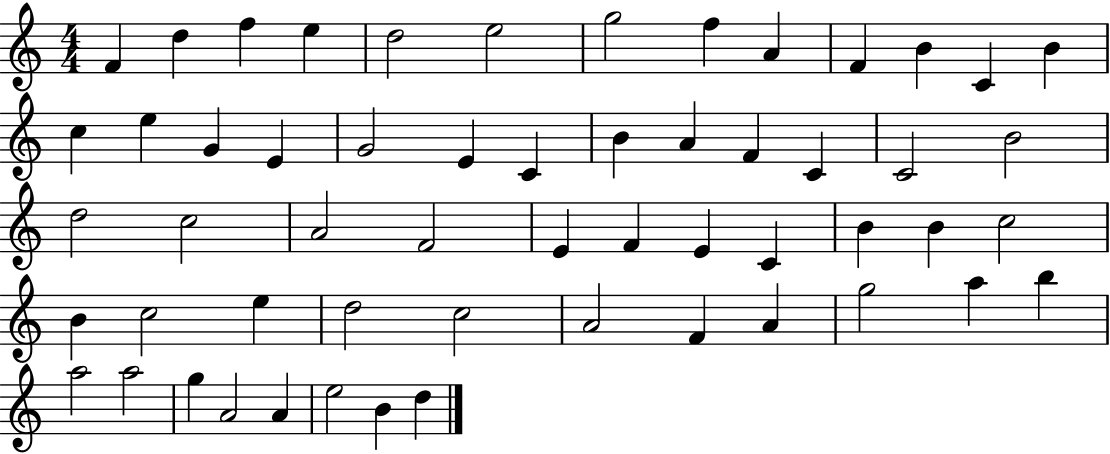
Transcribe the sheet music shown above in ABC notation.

X:1
T:
M:4/4
L:1/8
K:C
F2 d2 f2 e2 | d4 e4 | g4 f2 A2 | F2 B2 C2 B2 |
c2 e2 G2 E2 | G4 E2 C2 | B2 A2 F2 C2 | C4 B4 |
d4 c4 | A4 F4 | E2 F2 E2 C2 | B2 B2 c4 |
B2 c4 e2 | d4 c4 | A4 F2 A2 | g4 a2 b2 |
a4 a4 | g2 A4 A2 | e4 B2 d2 |]